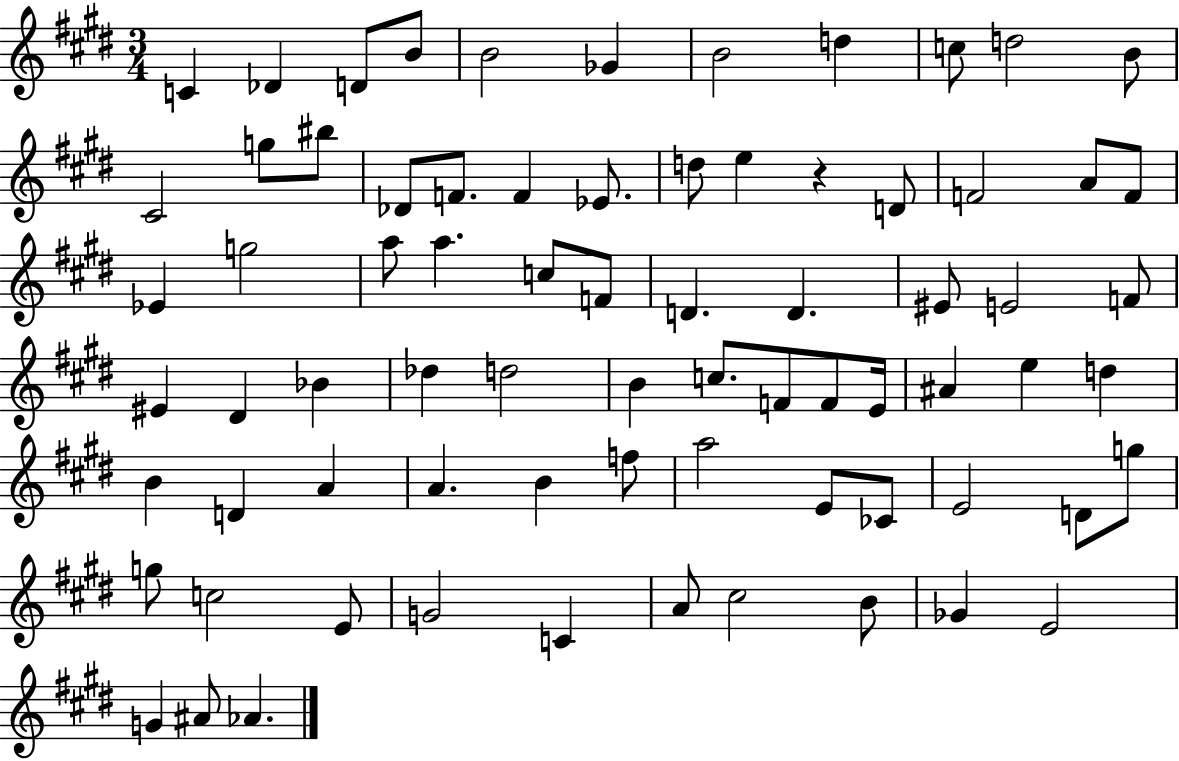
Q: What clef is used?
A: treble